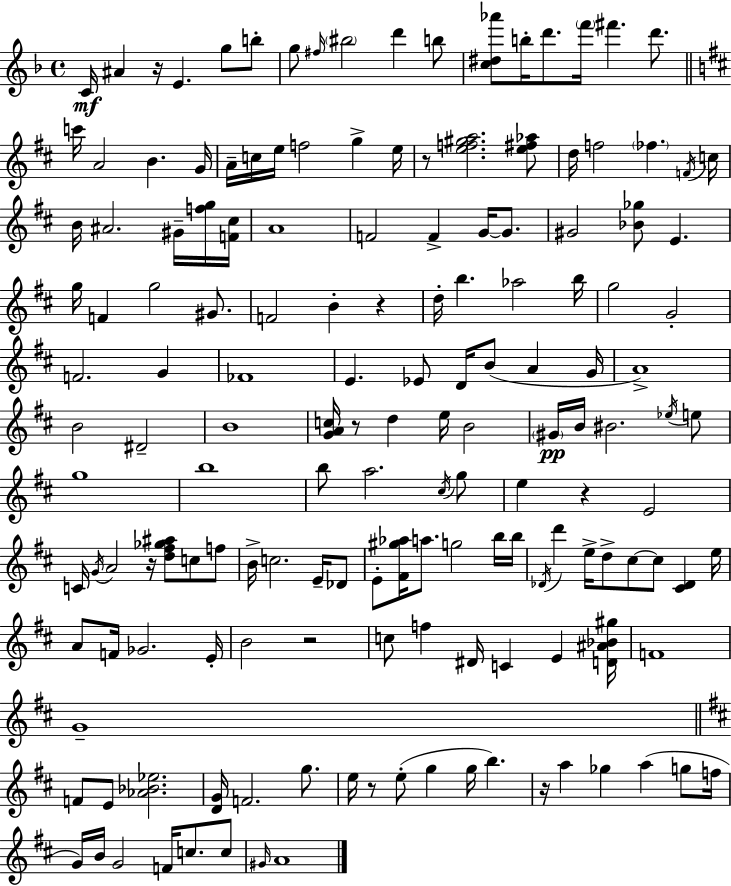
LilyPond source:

{
  \clef treble
  \time 4/4
  \defaultTimeSignature
  \key f \major
  c'16\mf ais'4 r16 e'4. g''8 b''8-. | g''8 \grace { fis''16 } \parenthesize bis''2 d'''4 b''8 | <c'' dis'' aes'''>8 b''16-. d'''8. \parenthesize f'''16 fis'''4. d'''8. | \bar "||" \break \key b \minor c'''16 a'2 b'4. g'16 | a'16-- c''16 e''16 f''2 g''4-> e''16 | r8 <e'' f'' gis'' a''>2. <e'' fis'' aes''>8 | d''16 f''2 \parenthesize fes''4. \acciaccatura { f'16 } c''16 | \break b'16 ais'2. gis'16-- <f'' g''>16 <f' cis''>16 | a'1 | f'2 f'4-> g'16~ g'8. | gis'2 <bes' ges''>8 e'4. | \break g''16 f'4 g''2 gis'8. | f'2 b'4-. r4 | d''16-. b''4. aes''2 b''16 | g''2 g'2-. | \break f'2. g'4 | fes'1 | e'4. ees'8 d'16 b'8( a'4 g'16 | a'1->) | \break b'2 dis'2-- | b'1 | <g' a' c''>16 r8 d''4 e''16 b'2 | \parenthesize gis'16\pp b'16 bis'2. \acciaccatura { ees''16 } e''8 | \break g''1 | b''1 | b''8 a''2. \acciaccatura { cis''16 } g''8 | e''4 r4 e'2 | \break c'16 \acciaccatura { g'16 } a'2 r16 <d'' fis'' ges'' ais''>8 c''8 f''8 | b'16-> c''2. e'16-- des'8 | e'8-. <fis' gis'' aes''>16 a''8. g''2 b''16 b''16 | \acciaccatura { des'16 } d'''4 e''16-> d''8-> cis''8~ cis''8 <cis' des'>4 e''16 | \break a'8 f'16 ges'2. e'16-. | b'2 r2 | c''8 f''4 dis'16 c'4 e'4 <d' ais' bes' gis''>16 | f'1 | \break g'1-- | \bar "||" \break \key b \minor f'8 e'8 <aes' bes' ees''>2. | <d' g'>16 f'2. g''8. | e''16 r8 e''8-.( g''4 g''16 b''4.) | r16 a''4 ges''4 a''4( g''8 f''16 | \break g'16) b'16 g'2 f'16 c''8. c''8 | \grace { gis'16 } a'1 | \bar "|."
}